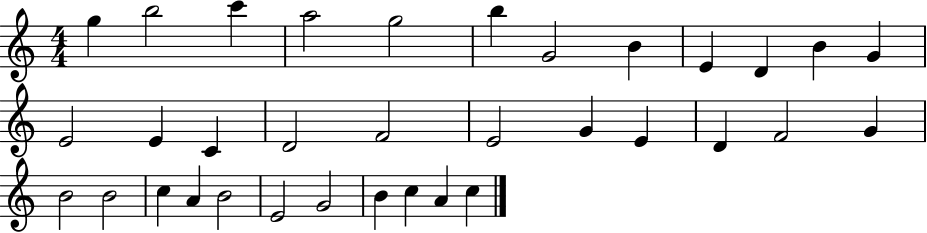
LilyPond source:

{
  \clef treble
  \numericTimeSignature
  \time 4/4
  \key c \major
  g''4 b''2 c'''4 | a''2 g''2 | b''4 g'2 b'4 | e'4 d'4 b'4 g'4 | \break e'2 e'4 c'4 | d'2 f'2 | e'2 g'4 e'4 | d'4 f'2 g'4 | \break b'2 b'2 | c''4 a'4 b'2 | e'2 g'2 | b'4 c''4 a'4 c''4 | \break \bar "|."
}